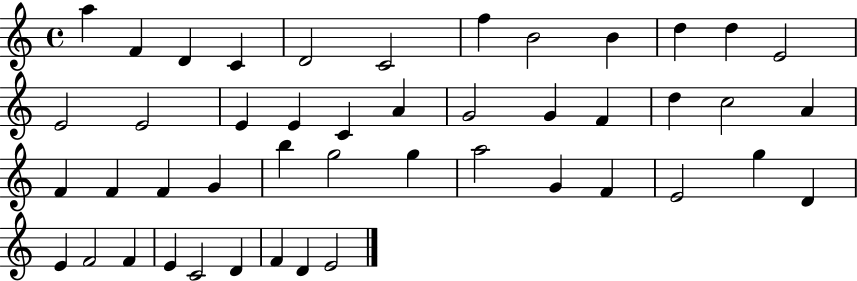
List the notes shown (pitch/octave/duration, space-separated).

A5/q F4/q D4/q C4/q D4/h C4/h F5/q B4/h B4/q D5/q D5/q E4/h E4/h E4/h E4/q E4/q C4/q A4/q G4/h G4/q F4/q D5/q C5/h A4/q F4/q F4/q F4/q G4/q B5/q G5/h G5/q A5/h G4/q F4/q E4/h G5/q D4/q E4/q F4/h F4/q E4/q C4/h D4/q F4/q D4/q E4/h